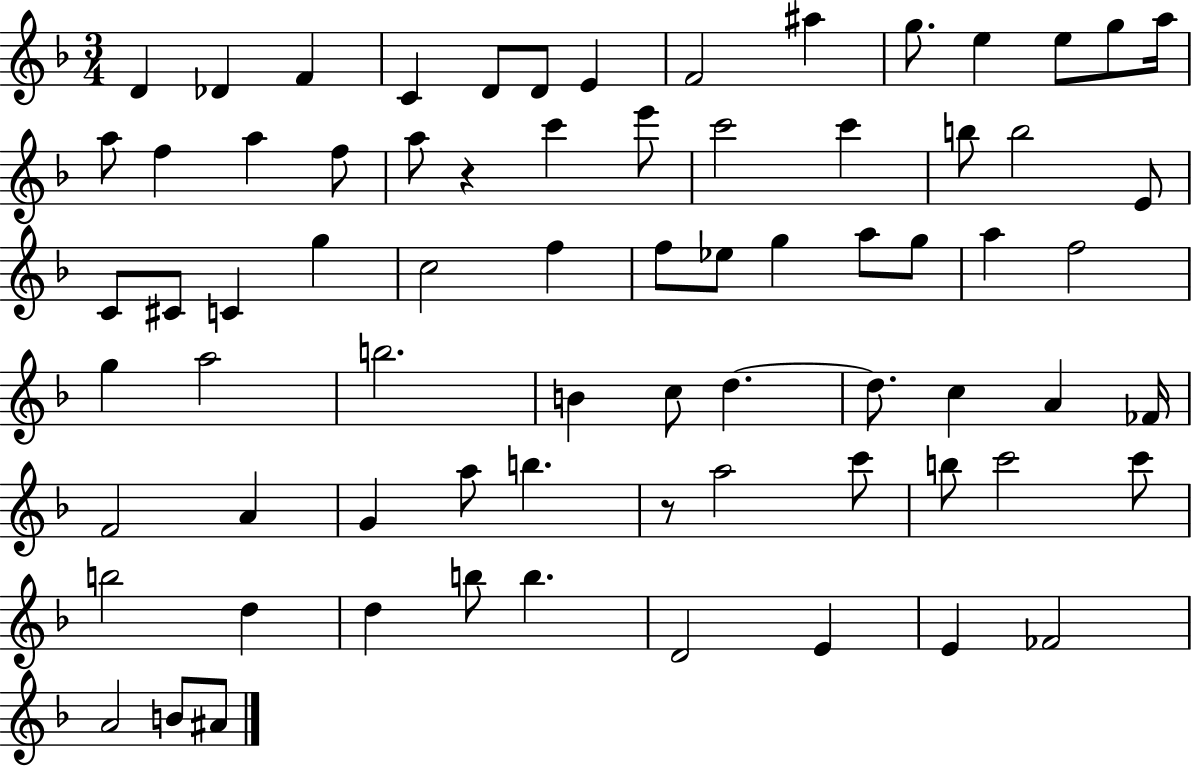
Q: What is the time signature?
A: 3/4